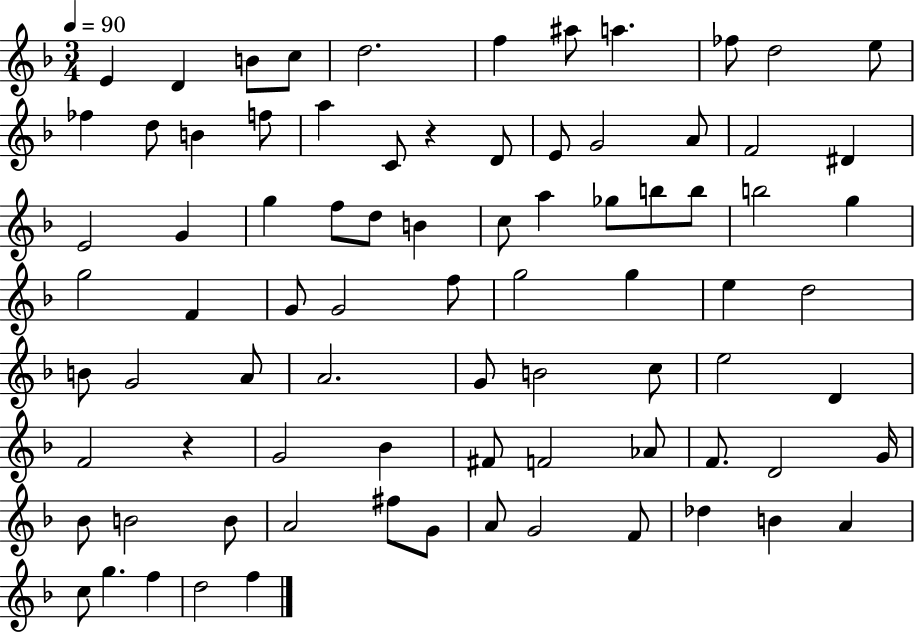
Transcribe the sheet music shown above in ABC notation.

X:1
T:
M:3/4
L:1/8
Q:1/4=90
K:F
E2 D2 =B c | d6 | f2 ^a =a3 | _f d4 e |
_f2 d =B2 =f | a2 C z2 D | E G4 A | F4 ^D2 |
E4 G2 | g2 f d =B2 | c a2 _g =b =b | =b4 g2 |
g4 F2 | G G4 f | g4 g2 | e2 d4 |
=B G4 A | A6 | G =B4 c | e4 D2 |
F4 z2 | G4 B2 | ^F =F4 _A | F3/2 D4 G/2 |
B =B4 =B | A4 ^f G | A G4 F | _d2 =B2 A2 |
c g3 f2 | d4 f2 |]